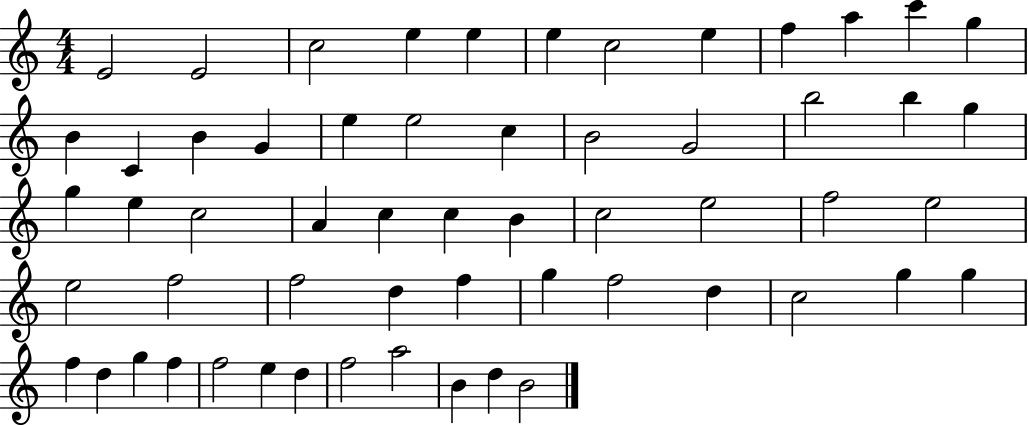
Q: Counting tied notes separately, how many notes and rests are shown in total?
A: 58